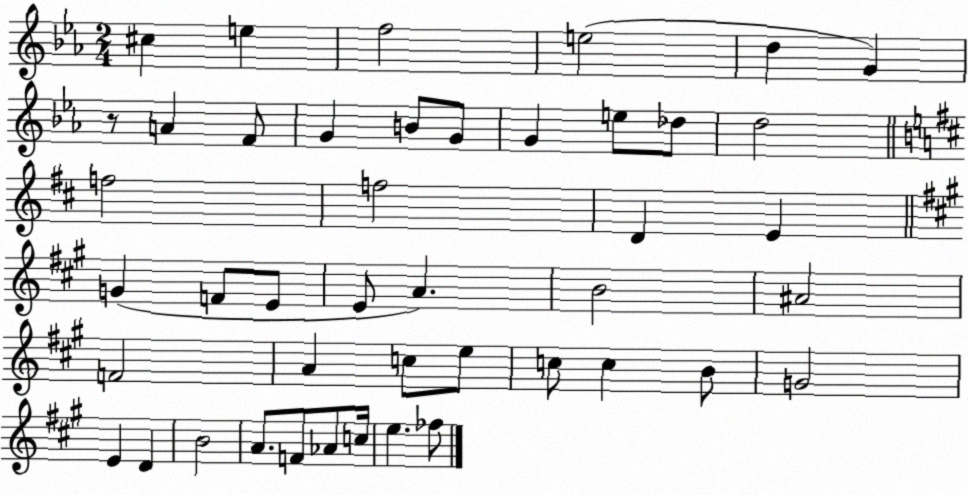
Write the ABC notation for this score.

X:1
T:
M:2/4
L:1/8
K:Eb
^c2 =e2 | f4 | (=e4 | d2 G2) |
z =A2 F | G2 =B G | G2 =e _d | d4 ||
K:Bm
=f4 | =f4 | D2 E2 ||
K:A
(=G2 =F E | E A3) | B4 | ^A4 |
=F4 | A2 =c e | =c =c2 B | =G4 |
E2 D2 | B4 | A3/2 =F _A =c/2 | e3 _f |]